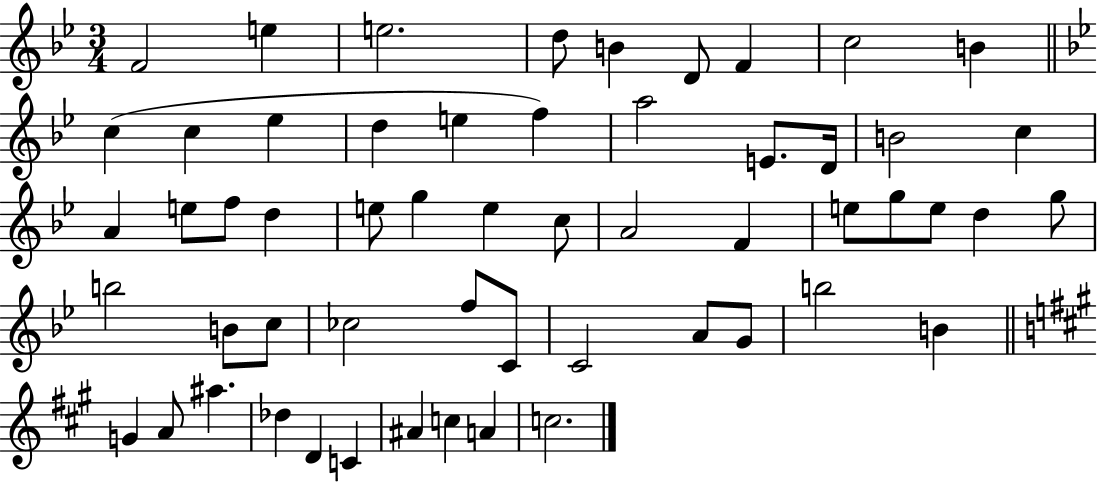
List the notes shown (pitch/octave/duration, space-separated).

F4/h E5/q E5/h. D5/e B4/q D4/e F4/q C5/h B4/q C5/q C5/q Eb5/q D5/q E5/q F5/q A5/h E4/e. D4/s B4/h C5/q A4/q E5/e F5/e D5/q E5/e G5/q E5/q C5/e A4/h F4/q E5/e G5/e E5/e D5/q G5/e B5/h B4/e C5/e Cb5/h F5/e C4/e C4/h A4/e G4/e B5/h B4/q G4/q A4/e A#5/q. Db5/q D4/q C4/q A#4/q C5/q A4/q C5/h.